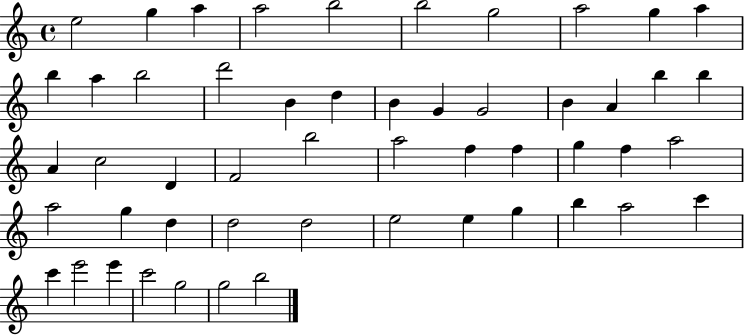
E5/h G5/q A5/q A5/h B5/h B5/h G5/h A5/h G5/q A5/q B5/q A5/q B5/h D6/h B4/q D5/q B4/q G4/q G4/h B4/q A4/q B5/q B5/q A4/q C5/h D4/q F4/h B5/h A5/h F5/q F5/q G5/q F5/q A5/h A5/h G5/q D5/q D5/h D5/h E5/h E5/q G5/q B5/q A5/h C6/q C6/q E6/h E6/q C6/h G5/h G5/h B5/h